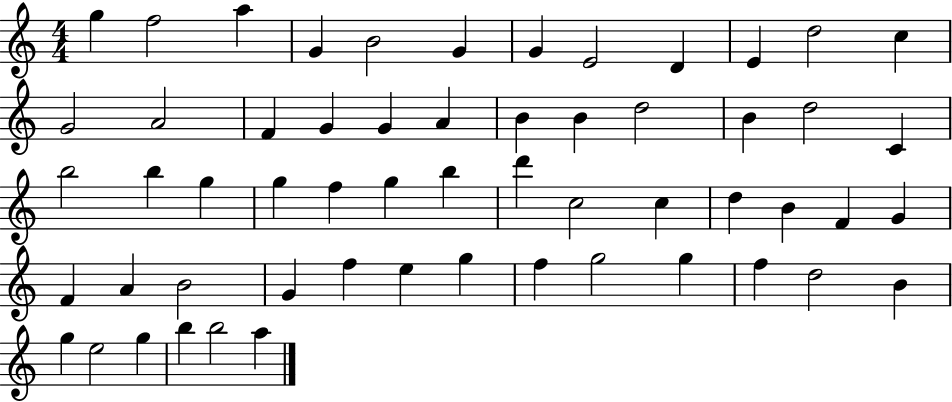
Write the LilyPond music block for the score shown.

{
  \clef treble
  \numericTimeSignature
  \time 4/4
  \key c \major
  g''4 f''2 a''4 | g'4 b'2 g'4 | g'4 e'2 d'4 | e'4 d''2 c''4 | \break g'2 a'2 | f'4 g'4 g'4 a'4 | b'4 b'4 d''2 | b'4 d''2 c'4 | \break b''2 b''4 g''4 | g''4 f''4 g''4 b''4 | d'''4 c''2 c''4 | d''4 b'4 f'4 g'4 | \break f'4 a'4 b'2 | g'4 f''4 e''4 g''4 | f''4 g''2 g''4 | f''4 d''2 b'4 | \break g''4 e''2 g''4 | b''4 b''2 a''4 | \bar "|."
}